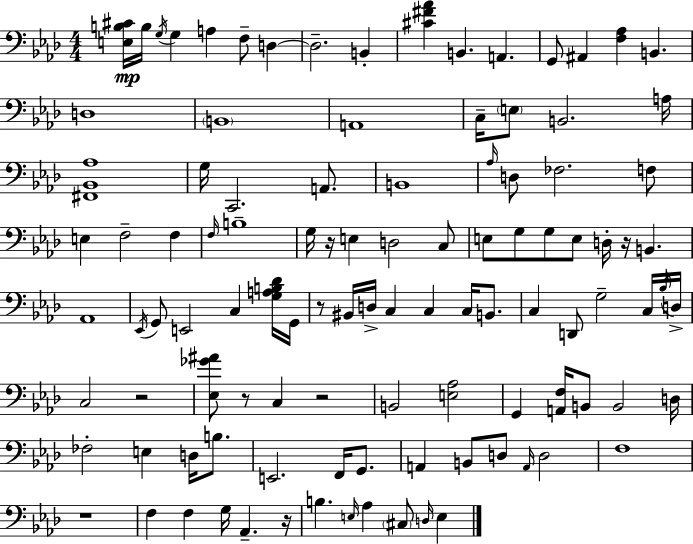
{
  \clef bass
  \numericTimeSignature
  \time 4/4
  \key f \minor
  <e b cis'>16\mp b16 \acciaccatura { g16 } g4 a4 f8-- d4~ | d2.-- b,4-. | <cis' fis' aes'>4 b,4. a,4. | g,8 ais,4 <f aes>4 b,4. | \break d1 | \parenthesize b,1 | a,1 | c16-- \parenthesize e8 b,2. a16 | \break <fis, bes, aes>1 | g16 c,2. a,8. | b,1 | \grace { aes16 } d8 fes2. f8 | \break e4 f2-- f4 | \grace { f16 } b1-- | g16 r16 e4 d2 c8 | e8 g8 g8 e8 d16-. r16 b,4. | \break aes,1 | \acciaccatura { ees,16 } g,8 e,2 c4 <g a b des'>16 g,16 | r8 bis,16 d16-> c4 c4 c16 b,8. | c4 d,8 g2-- c16 \acciaccatura { bes16 } d16-> | \break c2 r2 | <ees ges' ais'>8 r8 c4 r2 | b,2 <e aes>2 | g,4 <a, f>16 b,8 b,2 d16 | \break fes2-. e4 d16 b8. | e,2. f,16 g,8. | a,4 b,8 d8 \grace { a,16 } d2 | f1 | \break r1 | f4 f4 g16 aes,4.-- r16 | b4. \grace { e16 } aes4 \parenthesize cis8 \grace { d16 } e4 | \bar "|."
}